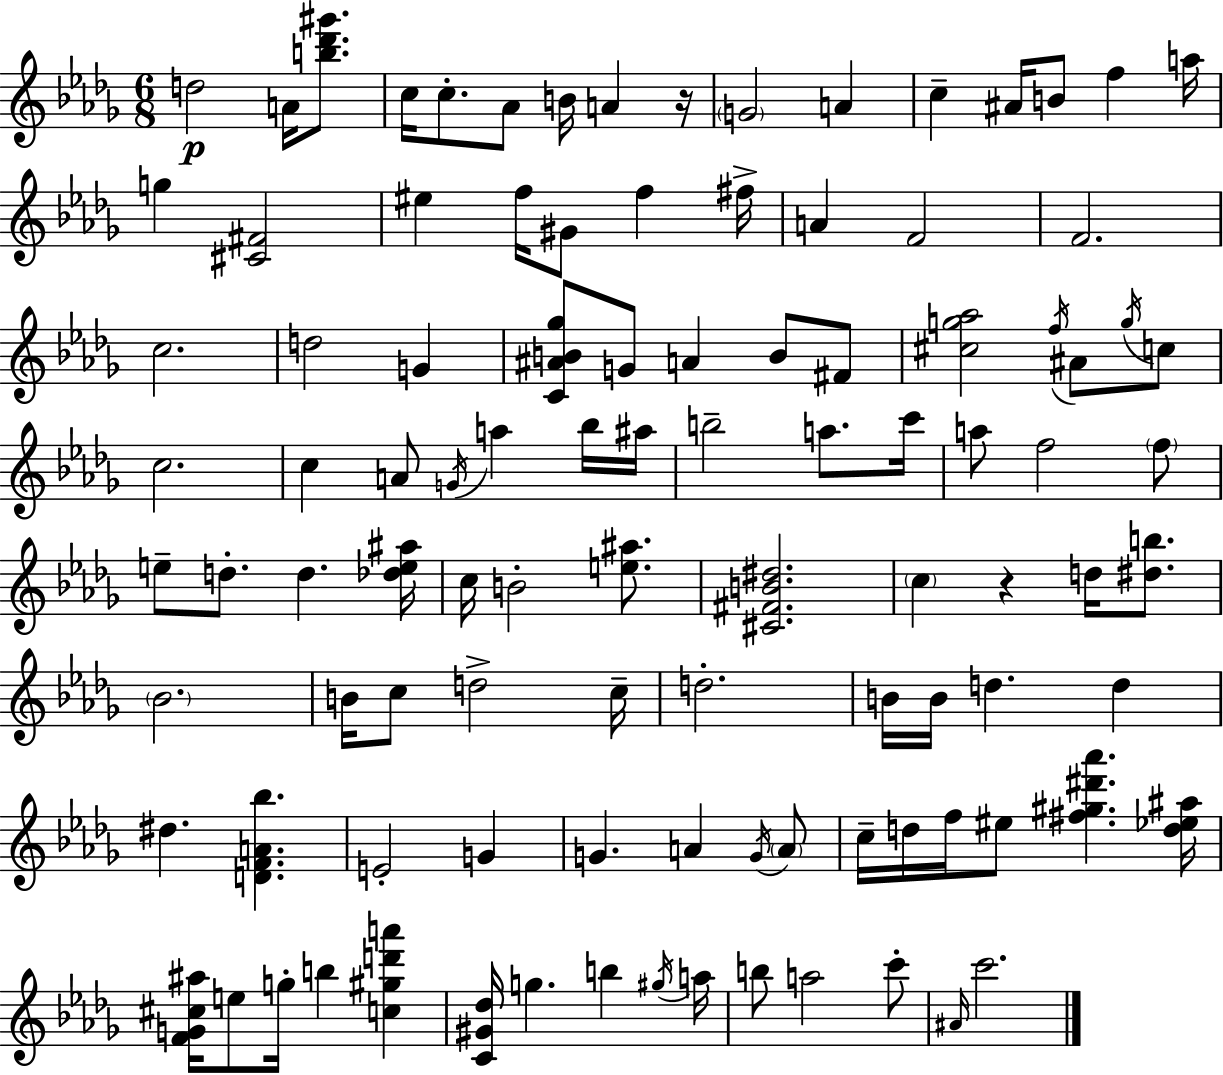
D5/h A4/s [B5,Db6,G#6]/e. C5/s C5/e. Ab4/e B4/s A4/q R/s G4/h A4/q C5/q A#4/s B4/e F5/q A5/s G5/q [C#4,F#4]/h E#5/q F5/s G#4/e F5/q F#5/s A4/q F4/h F4/h. C5/h. D5/h G4/q [C4,A#4,B4,Gb5]/e G4/e A4/q B4/e F#4/e [C#5,G5,Ab5]/h {F5/s} A#4/e {G5/s} C5/e C5/h. C5/q A4/e {G4/s} A5/q Bb5/s A#5/s B5/h A5/e. C6/s A5/e F5/h F5/e E5/e D5/e. D5/q. [Db5,E5,A#5]/s C5/s B4/h [E5,A#5]/e. [C#4,F#4,B4,D#5]/h. C5/q R/q D5/s [D#5,B5]/e. Bb4/h. B4/s C5/e D5/h C5/s D5/h. B4/s B4/s D5/q. D5/q D#5/q. [D4,F4,A4,Bb5]/q. E4/h G4/q G4/q. A4/q {G4/s} A4/e C5/s D5/s F5/s E#5/e [F#5,G#5,D#6,Ab6]/q. [D5,Eb5,A#5]/s [F4,G4,C#5,A#5]/s E5/e G5/s B5/q [C5,G#5,D6,A6]/q [C4,G#4,Db5]/s G5/q. B5/q {G#5/s} A5/s B5/e A5/h C6/e {A#4/s} C6/h.